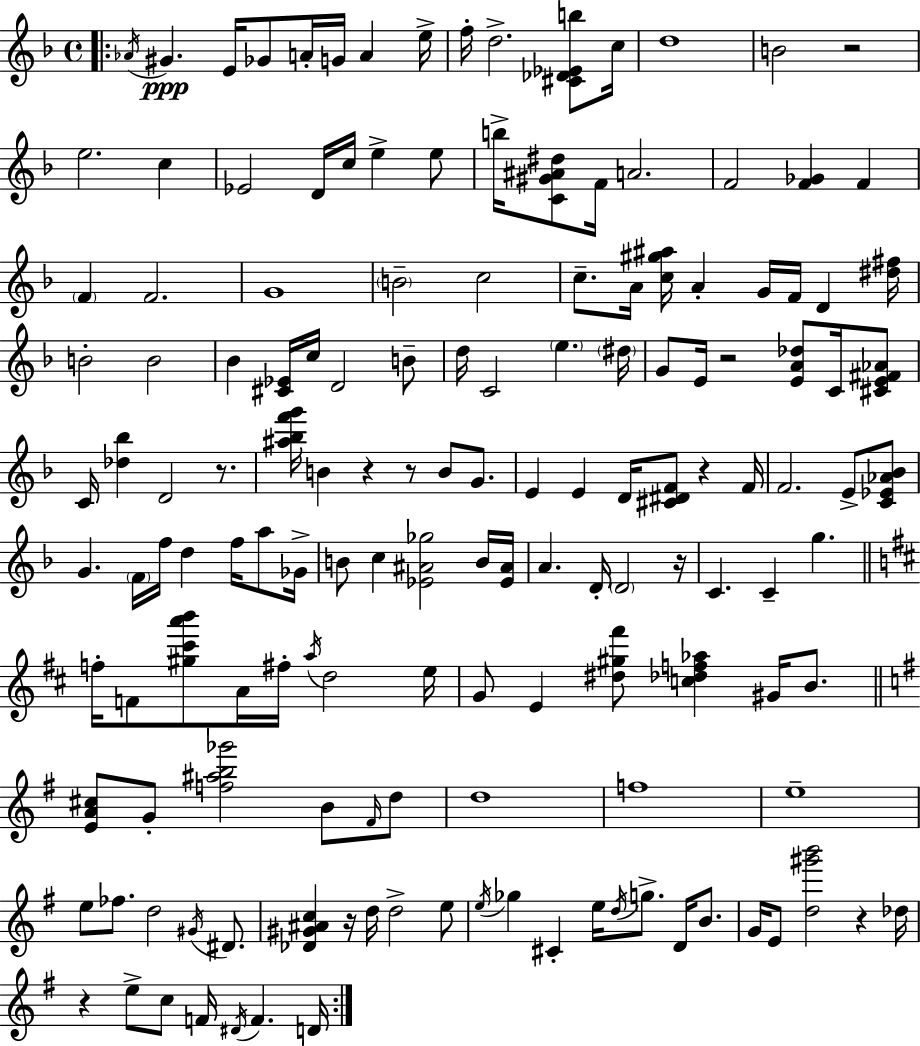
{
  \clef treble
  \time 4/4
  \defaultTimeSignature
  \key d \minor
  \repeat volta 2 { \bar ".|:" \acciaccatura { aes'16 }\ppp gis'4. e'16 ges'8 a'16-. g'16 a'4 e''16-> | f''16-. d''2.-> <cis' des' ees' b''>8 c''16 | d''1 | b'2 r2 | \break e''2. c''4 | ees'2 d'16 c''16 e''4-> e''8 | b''16-> <c' gis' ais' dis''>8 f'16 a'2. | f'2 <f' ges'>4 f'4 | \break \parenthesize f'4 f'2. | g'1 | \parenthesize b'2-- c''2 | c''8.-- a'16 <c'' gis'' ais''>16 a'4-. g'16 f'16 d'4 <dis'' fis''>16 | \break b'2-. b'2 | bes'4 <cis' ees'>16 c''16 d'2 b'8-- | d''16 c'2 \parenthesize e''4. \parenthesize dis''16 | g'8 e'16 r2 <e' a' des''>8 c'16 <cis' e' fis' aes'>8 | \break c'16 <des'' bes''>4 d'2 r8. | <ais'' bes'' f''' g'''>16 b'4 r4 r8 b'8 g'8. | e'4 e'4 d'16 <cis' dis' f'>8 r4 f'16 | f'2. e'8-> <c' ees' aes' bes'>8 | \break g'4. \parenthesize f'16 f''16 d''4 f''16 a''8 ges'16-> | b'8 c''4 <ees' ais' ges''>2 b'16 <ees' ais'>16 | a'4. d'16-. \parenthesize d'2 r16 | c'4. c'4-- g''4. | \break \bar "||" \break \key b \minor f''16-. f'8 <gis'' cis''' a''' b'''>8 a'16 fis''16-. \acciaccatura { a''16 } d''2 e''16 | g'8 e'4 <dis'' gis'' fis'''>8 <c'' des'' f'' aes''>4 gis'16 b'8. | \bar "||" \break \key g \major <e' a' cis''>8 g'8-. <f'' ais'' b'' ges'''>2 b'8 \grace { fis'16 } d''8 | d''1 | f''1 | e''1-- | \break e''8 fes''8. d''2 \acciaccatura { gis'16 } dis'8. | <des' gis' ais' c''>4 r16 d''16 d''2-> e''8 | \acciaccatura { e''16 } ges''4 cis'4-. e''16 \acciaccatura { d''16 } g''8.-> d'16 b'8. | g'16 e'8 <d'' gis''' b'''>2 r4 des''16 | \break r4 e''8-> c''8 f'16 \acciaccatura { dis'16 } f'4. d'16 | }
}